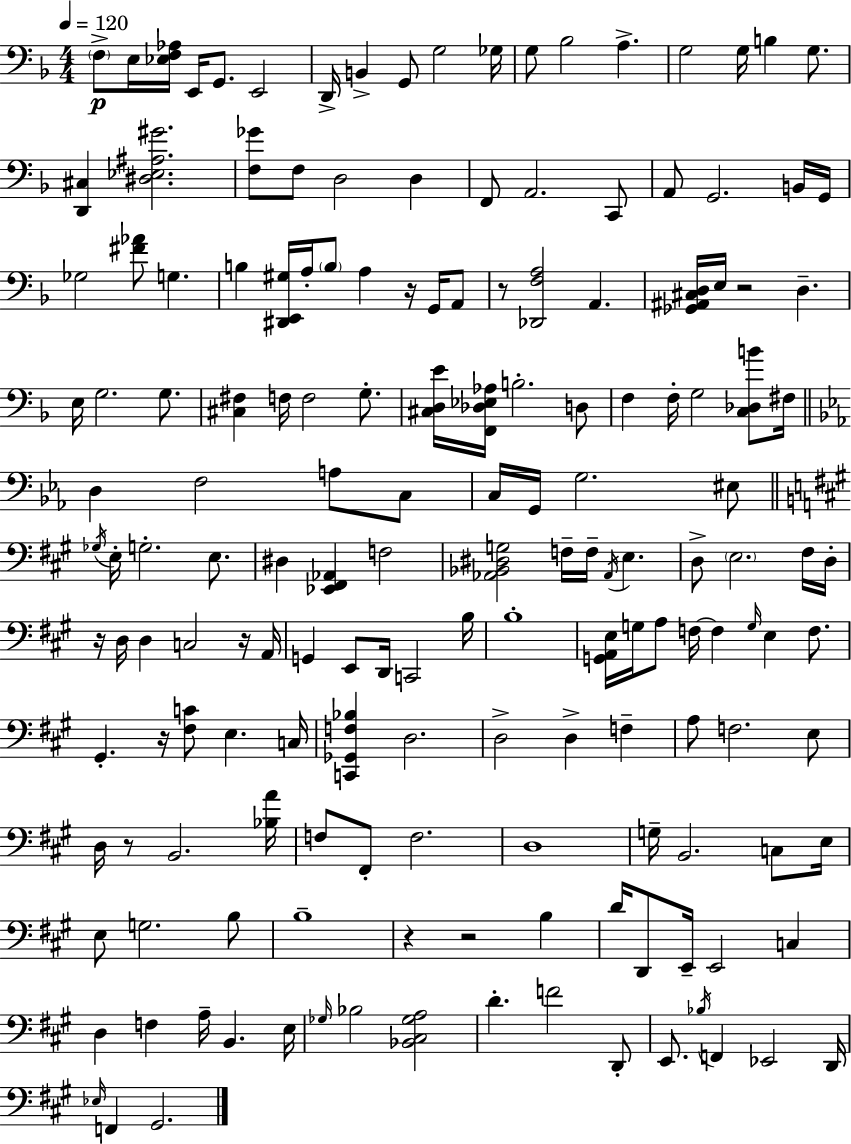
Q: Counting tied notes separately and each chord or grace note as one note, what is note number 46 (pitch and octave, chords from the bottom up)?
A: D3